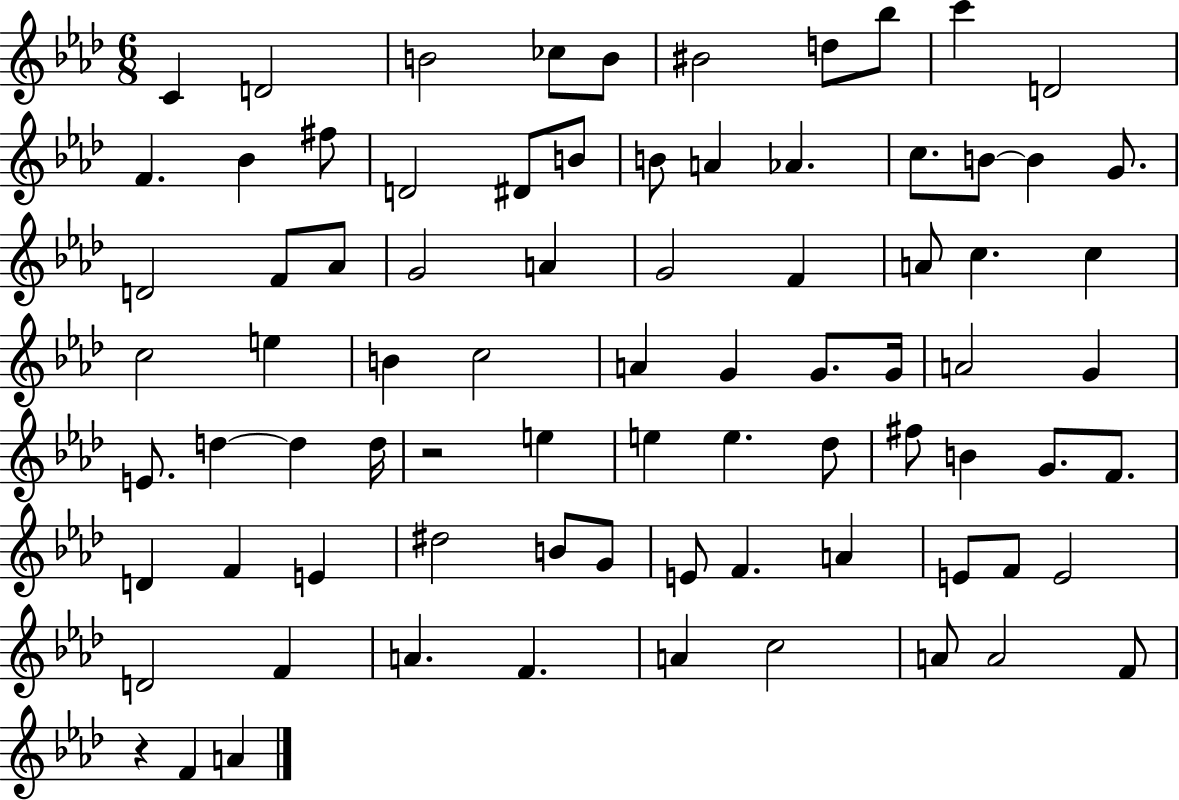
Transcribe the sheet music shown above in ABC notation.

X:1
T:
M:6/8
L:1/8
K:Ab
C2 =D4 | =B4 _c =B | ^B4 =d _b | c'2 =D4 |
F3 B2 ^f | =D4 ^D =B | =B =A2 _A3 | c3/2 =B- =B2 G3/2 |
=D4 F A | G4 =A2 | G4 F2 | =A c3 c2 |
c4 =e2 | =B2 c4 | =A2 G2 G3/2 G/2 | =A4 G2 |
=E3/2 =d2- =d2 =d/2 | z4 =e2 | =e2 =e3 d | ^f =B2 G3/2 =F3/2 |
=D2 F2 =E2 | ^d4 =B G | =E F3 =A2 | =E F =E4 |
=D4 F2 | =A3 F3 | =A2 c4 | =A =A4 F |
z2 F2 =A2 |]